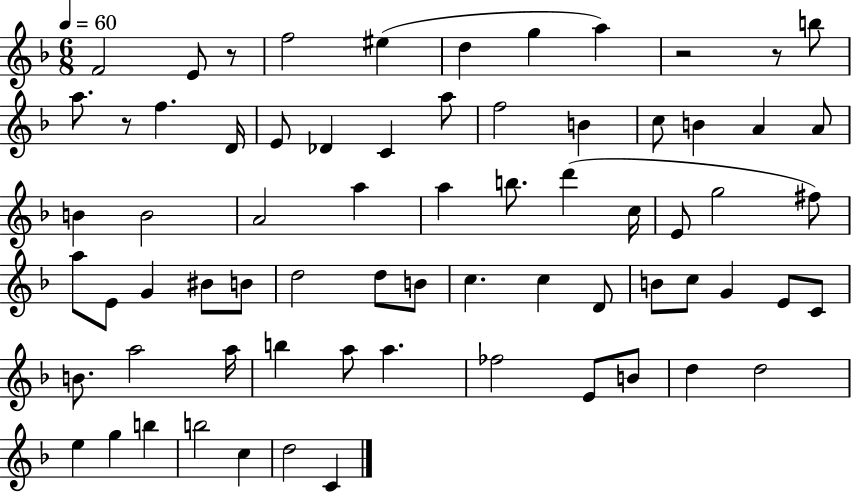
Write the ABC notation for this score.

X:1
T:
M:6/8
L:1/8
Q:1/4=60
K:F
F4 E z | f4 (^e2 | d2 g2 a2) | z4 z =b |
a3/2 z f3 D/2 | E _D2 C2 a | f4 =B2 | c =B2 A2 A |
=B2 =B4 | A4 a2 | a2 =b3/2 (d'2 c/2 | E g4 ^f) |
a E G2 ^B =B | d4 d =B | c3 c2 D | =B c G2 E C |
=B3/2 a4 a/2 | =b2 a a3 | _f4 E =B | d2 d4 |
e2 g2 =b2 | =b4 c2 | d4 C2 |]